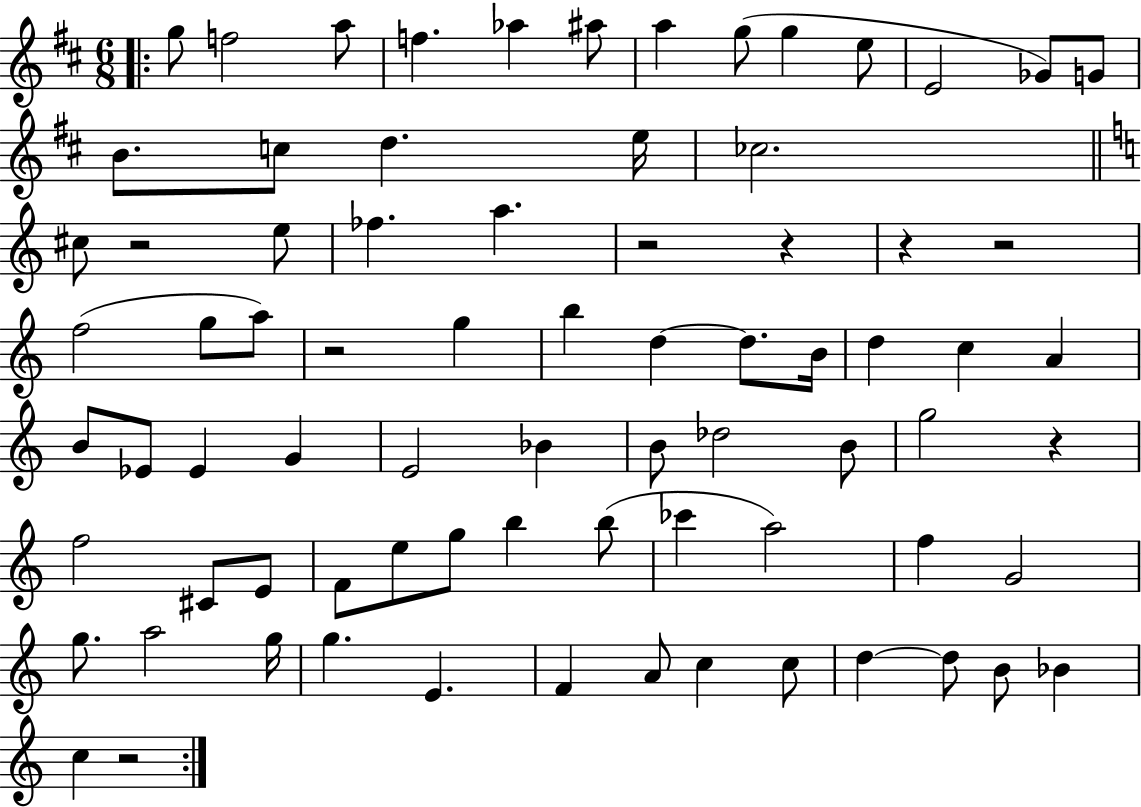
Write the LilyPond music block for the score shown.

{
  \clef treble
  \numericTimeSignature
  \time 6/8
  \key d \major
  \repeat volta 2 { \bar ".|:" g''8 f''2 a''8 | f''4. aes''4 ais''8 | a''4 g''8( g''4 e''8 | e'2 ges'8) g'8 | \break b'8. c''8 d''4. e''16 | ces''2. | \bar "||" \break \key c \major cis''8 r2 e''8 | fes''4. a''4. | r2 r4 | r4 r2 | \break f''2( g''8 a''8) | r2 g''4 | b''4 d''4~ d''8. b'16 | d''4 c''4 a'4 | \break b'8 ees'8 ees'4 g'4 | e'2 bes'4 | b'8 des''2 b'8 | g''2 r4 | \break f''2 cis'8 e'8 | f'8 e''8 g''8 b''4 b''8( | ces'''4 a''2) | f''4 g'2 | \break g''8. a''2 g''16 | g''4. e'4. | f'4 a'8 c''4 c''8 | d''4~ d''8 b'8 bes'4 | \break c''4 r2 | }
}